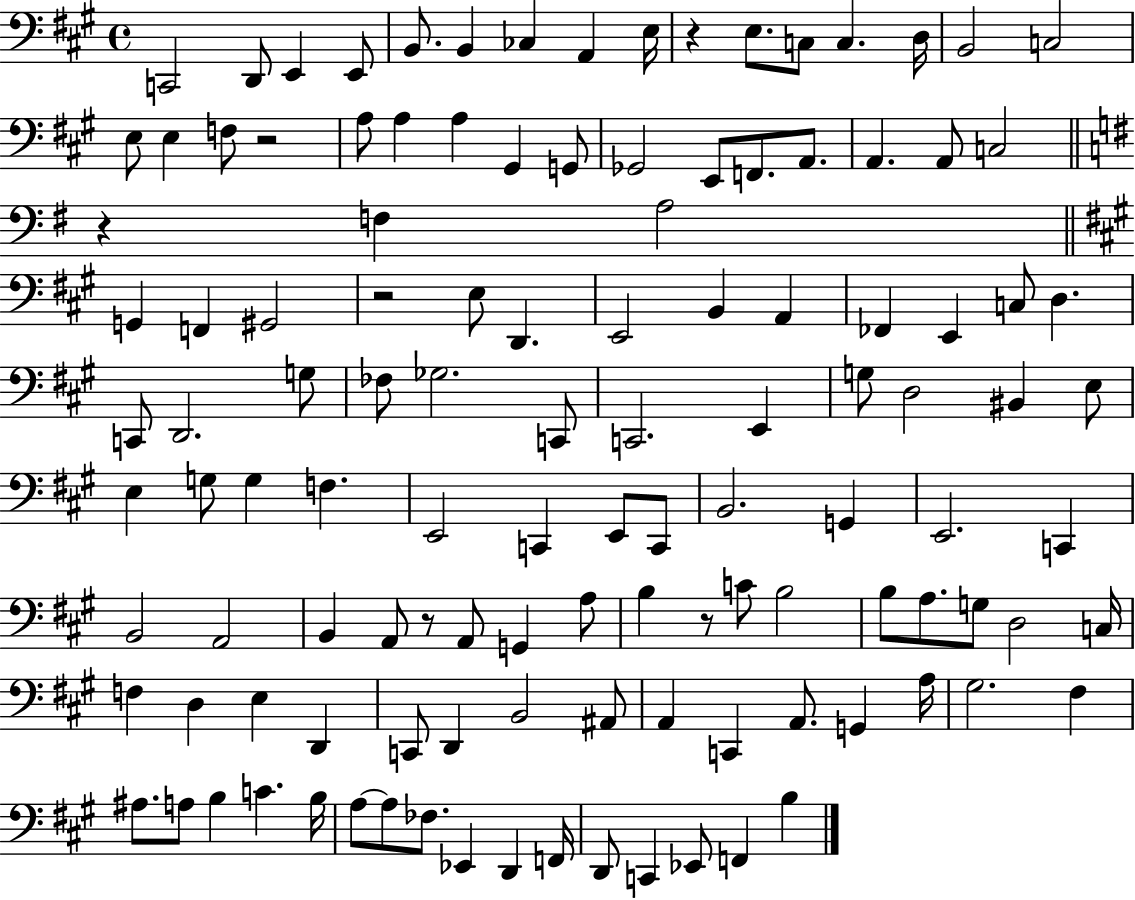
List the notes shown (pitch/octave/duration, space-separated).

C2/h D2/e E2/q E2/e B2/e. B2/q Cb3/q A2/q E3/s R/q E3/e. C3/e C3/q. D3/s B2/h C3/h E3/e E3/q F3/e R/h A3/e A3/q A3/q G#2/q G2/e Gb2/h E2/e F2/e. A2/e. A2/q. A2/e C3/h R/q F3/q A3/h G2/q F2/q G#2/h R/h E3/e D2/q. E2/h B2/q A2/q Fb2/q E2/q C3/e D3/q. C2/e D2/h. G3/e Fb3/e Gb3/h. C2/e C2/h. E2/q G3/e D3/h B#2/q E3/e E3/q G3/e G3/q F3/q. E2/h C2/q E2/e C2/e B2/h. G2/q E2/h. C2/q B2/h A2/h B2/q A2/e R/e A2/e G2/q A3/e B3/q R/e C4/e B3/h B3/e A3/e. G3/e D3/h C3/s F3/q D3/q E3/q D2/q C2/e D2/q B2/h A#2/e A2/q C2/q A2/e. G2/q A3/s G#3/h. F#3/q A#3/e. A3/e B3/q C4/q. B3/s A3/e A3/e Fb3/e. Eb2/q D2/q F2/s D2/e C2/q Eb2/e F2/q B3/q